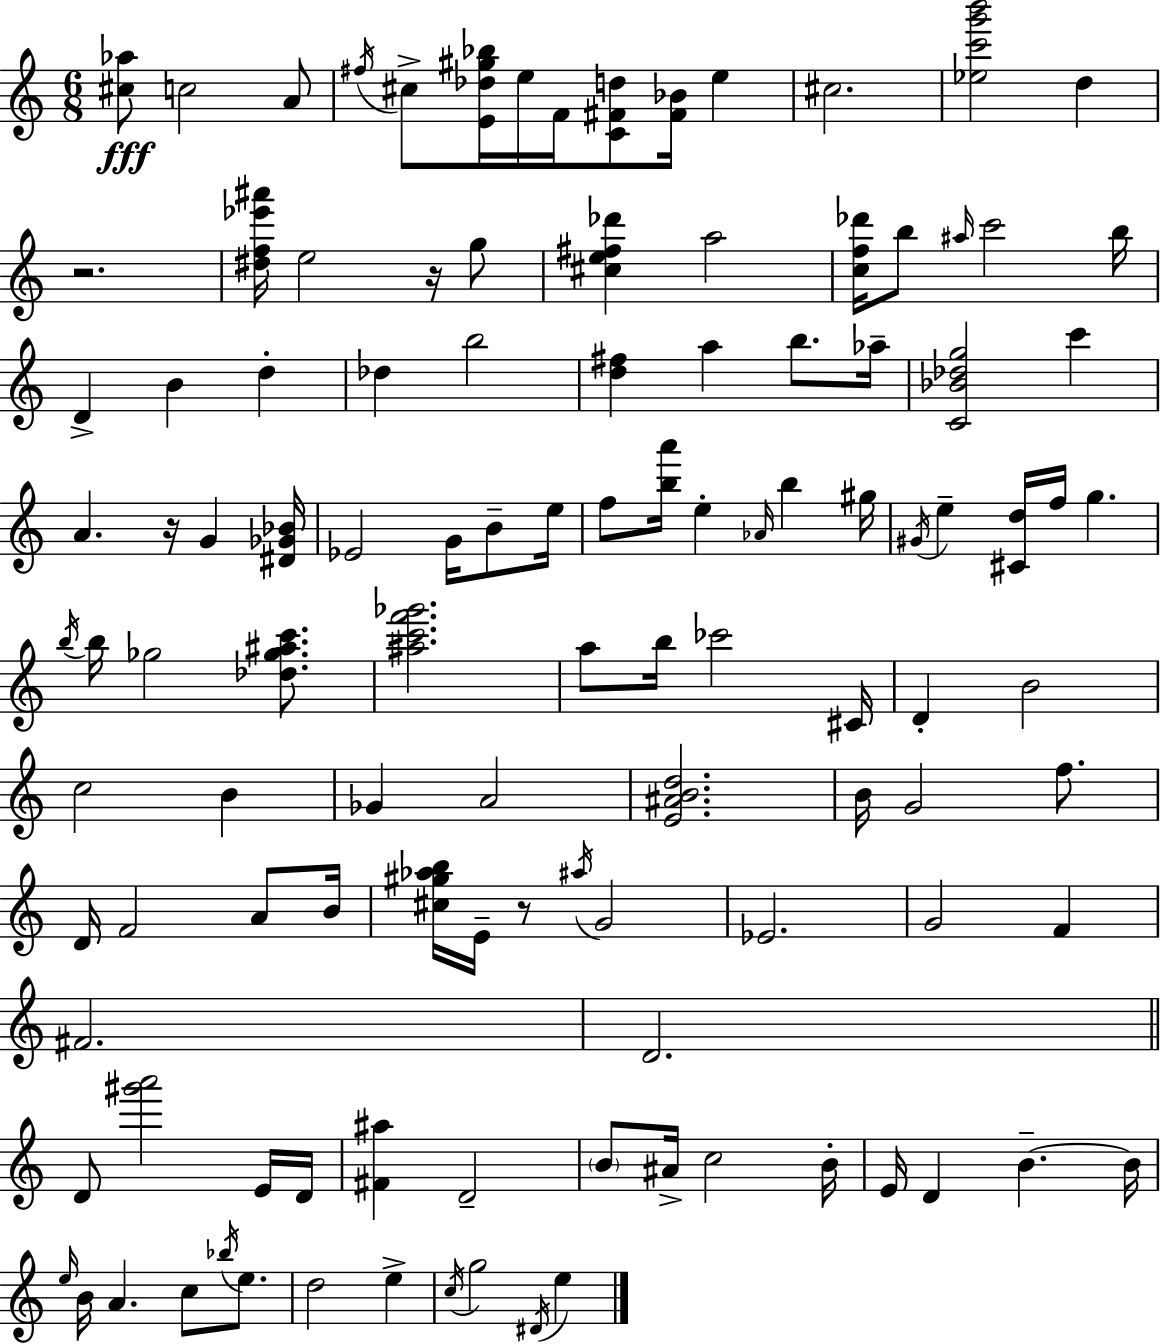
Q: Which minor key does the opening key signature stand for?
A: A minor